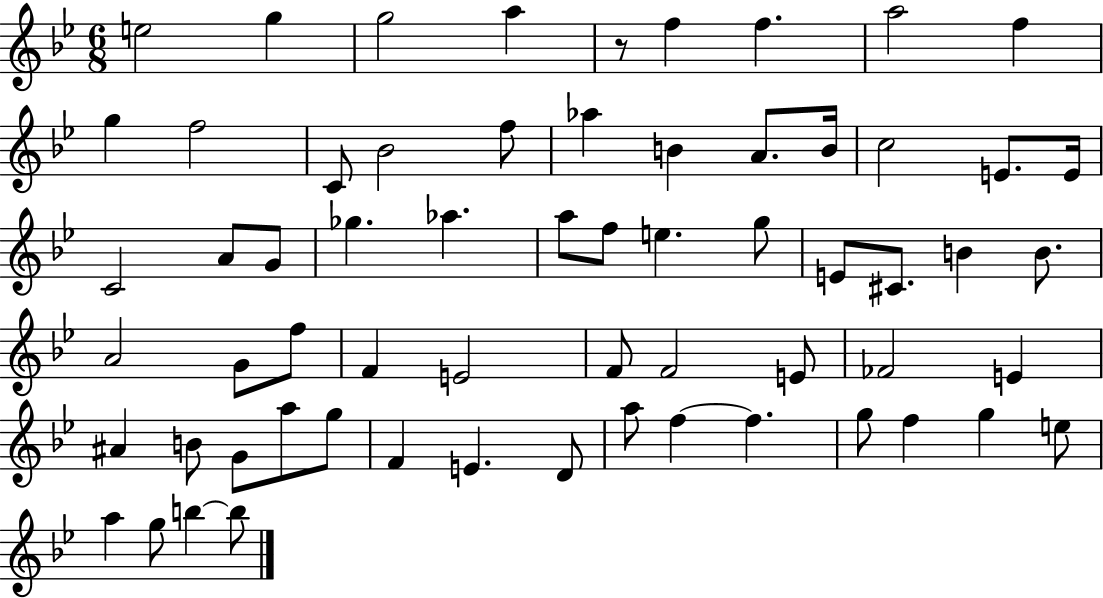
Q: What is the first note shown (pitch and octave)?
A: E5